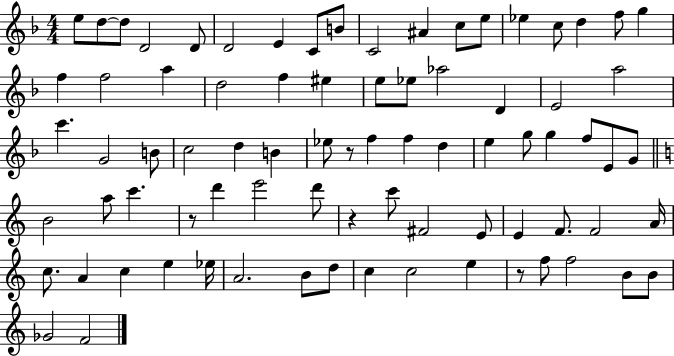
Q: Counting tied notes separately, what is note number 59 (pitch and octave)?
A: A4